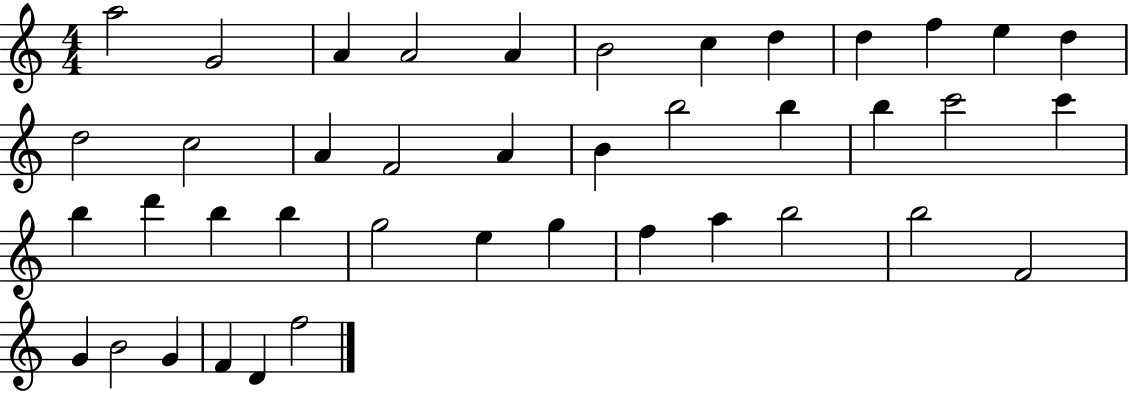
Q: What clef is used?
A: treble